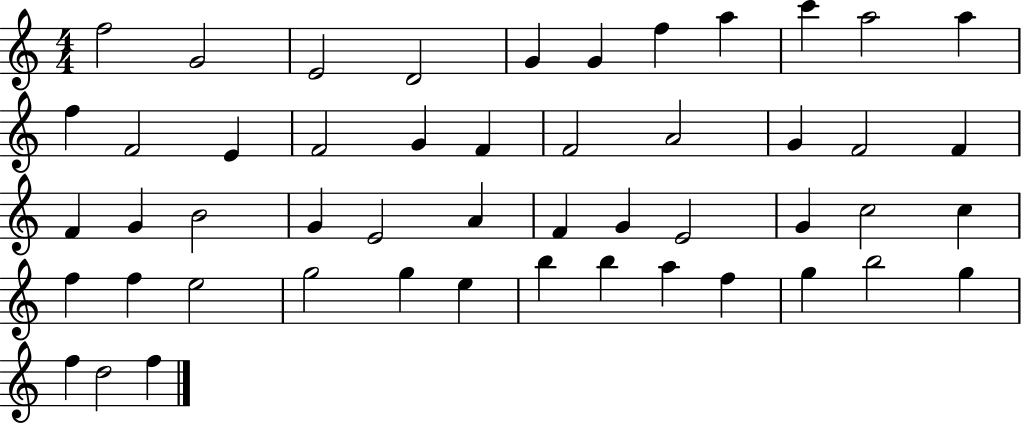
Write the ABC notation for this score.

X:1
T:
M:4/4
L:1/8
K:C
f4 G4 | E4 D4 | G2 G2 f2 a2 | c'2 a4 a2 |
f2 F4 E2 | F4 G2 F2 | F4 A4 | G2 F4 F2 |
F2 G2 B4 | G2 E4 A2 | F2 G2 E4 | G2 c4 c2 |
f2 f2 e4 | g4 g2 e2 | b2 b2 a2 f2 | g2 b4 g2 |
f2 d4 f2 |]